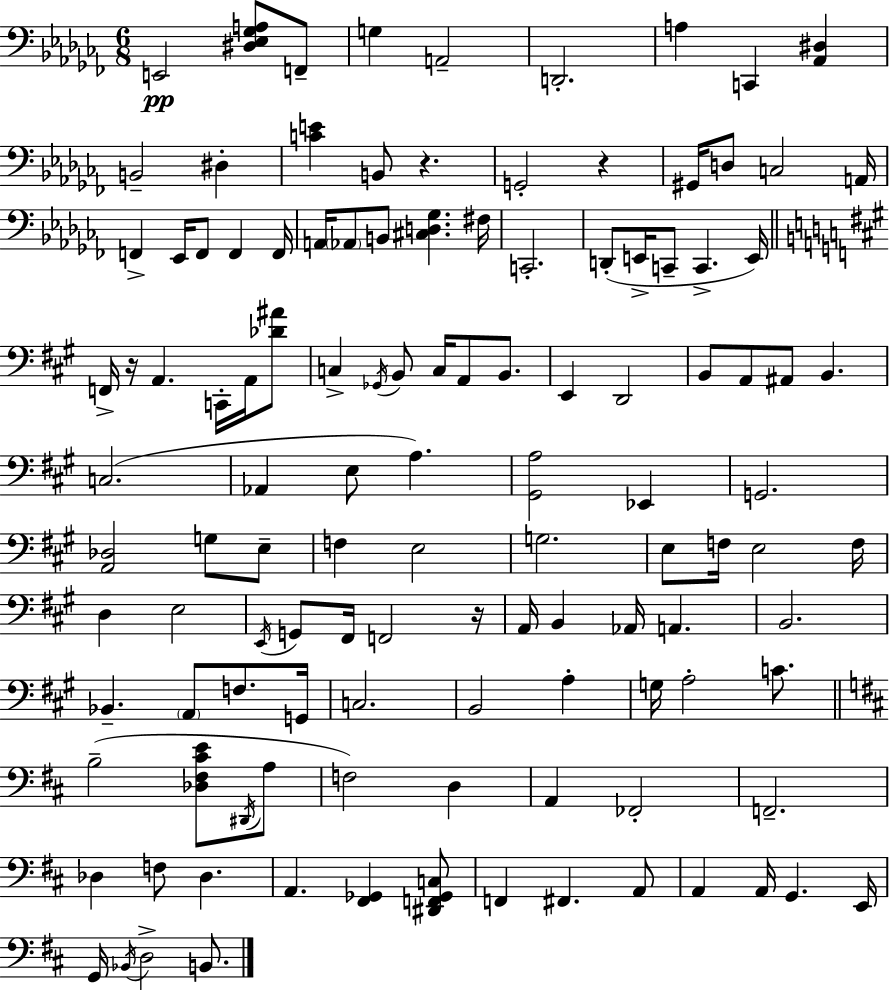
{
  \clef bass
  \numericTimeSignature
  \time 6/8
  \key aes \minor
  e,2\pp <dis ees ges a>8 f,8-- | g4 a,2-- | d,2.-. | a4 c,4 <aes, dis>4 | \break b,2-- dis4-. | <c' e'>4 b,8 r4. | g,2-. r4 | gis,16 d8 c2 a,16 | \break f,4-> ees,16 f,8 f,4 f,16 | a,16 \parenthesize aes,8 b,8 <cis d ges>4. fis16 | c,2.-. | d,8-.( e,16-> c,8-- c,4.-> e,16) | \break \bar "||" \break \key a \major f,16-> r16 a,4. c,16-. a,16 <des' ais'>8 | c4-> \acciaccatura { ges,16 } b,8 c16 a,8 b,8. | e,4 d,2 | b,8 a,8 ais,8 b,4. | \break c2.( | aes,4 e8 a4.) | <gis, a>2 ees,4 | g,2. | \break <a, des>2 g8 e8-- | f4 e2 | g2. | e8 f16 e2 f16 | \break d4 e2 | \acciaccatura { e,16 } g,8 fis,16 f,2 r16 | a,16 b,4 aes,16 a,4. | b,2. | \break bes,4.-- \parenthesize a,8 f8. g,16 | c2. | b,2 a4-. | g16 a2-. c'8. | \break \bar "||" \break \key d \major b2--( <des fis cis' e'>8 \acciaccatura { dis,16 } a8 | f2) d4 | a,4 fes,2-. | f,2.-- | \break des4 f8 des4. | a,4. <fis, ges,>4 <dis, f, ges, c>8 | f,4 fis,4. a,8 | a,4 a,16 g,4. e,16 | \break g,16 \acciaccatura { bes,16 } d2-> b,8. | \bar "|."
}